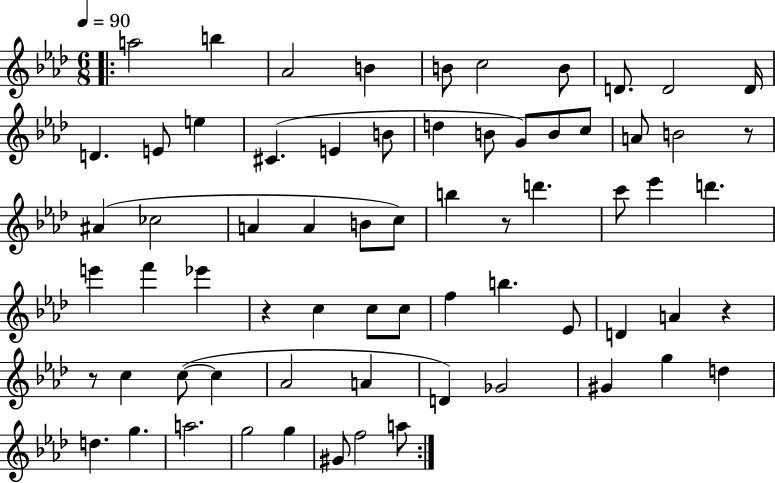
{
  \clef treble
  \numericTimeSignature
  \time 6/8
  \key aes \major
  \tempo 4 = 90
  \repeat volta 2 { \bar ".|:" a''2 b''4 | aes'2 b'4 | b'8 c''2 b'8 | d'8. d'2 d'16 | \break d'4. e'8 e''4 | cis'4.( e'4 b'8 | d''4 b'8 g'8) b'8 c''8 | a'8 b'2 r8 | \break ais'4( ces''2 | a'4 a'4 b'8 c''8) | b''4 r8 d'''4. | c'''8 ees'''4 d'''4. | \break e'''4 f'''4 ees'''4 | r4 c''4 c''8 c''8 | f''4 b''4. ees'8 | d'4 a'4 r4 | \break r8 c''4 c''8~( c''4 | aes'2 a'4 | d'4) ges'2 | gis'4 g''4 d''4 | \break d''4. g''4. | a''2. | g''2 g''4 | gis'8 f''2 a''8 | \break }
}